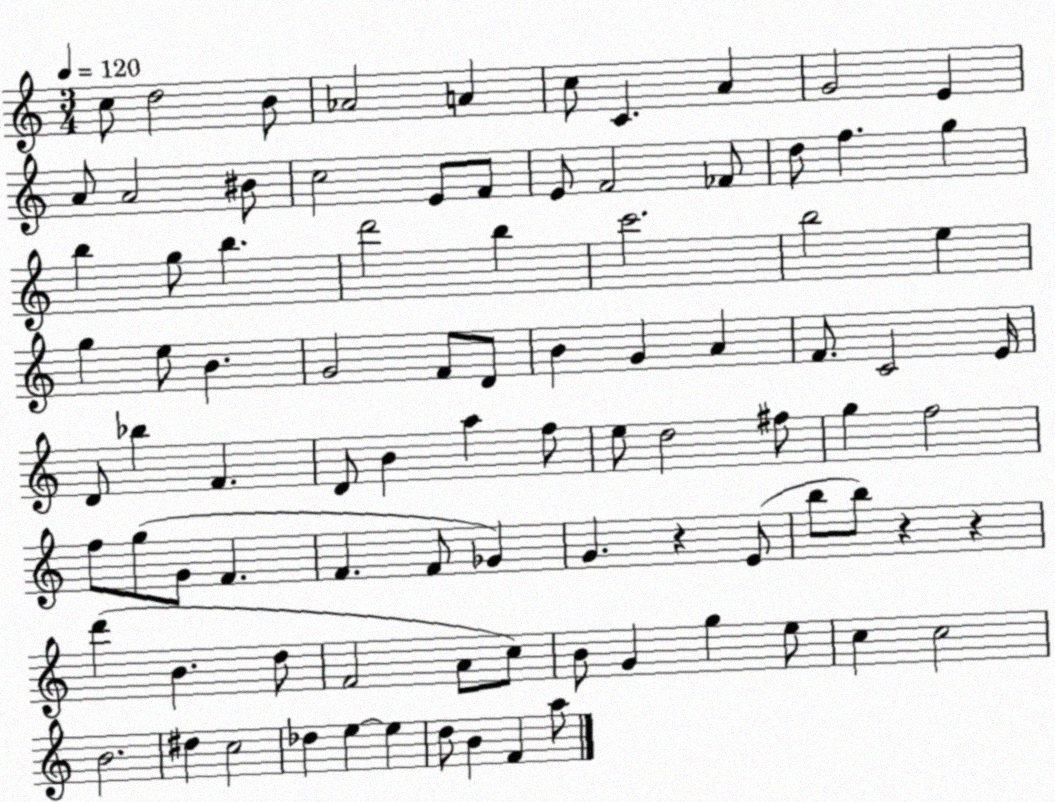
X:1
T:
M:3/4
L:1/8
Q:1/4=120
K:C
c d4 B | _A4 =A2 | c C3 A2 | G4 E2 |
A A4 ^B | c4 E F | E F4 _F | d f3 g2 |
b2 g b3 | d'4 b2 | c'6 | b4 e2 |
g2 e B3 | G4 F D | B2 G2 A2 | F3/2 C4 E/2 |
D _b2 F3 | D B2 a2 f | e d4 ^f | g2 f4 |
f (g G F3 | F3 F _G2) | G3 z2 (E | b b) z2 z2 |
(d'2 B3 d | F4 A c) | B G2 g2 e | c2 c4 |
B6 | ^d2 c4 | _d2 e2- e2 | d B2 F2 a |]